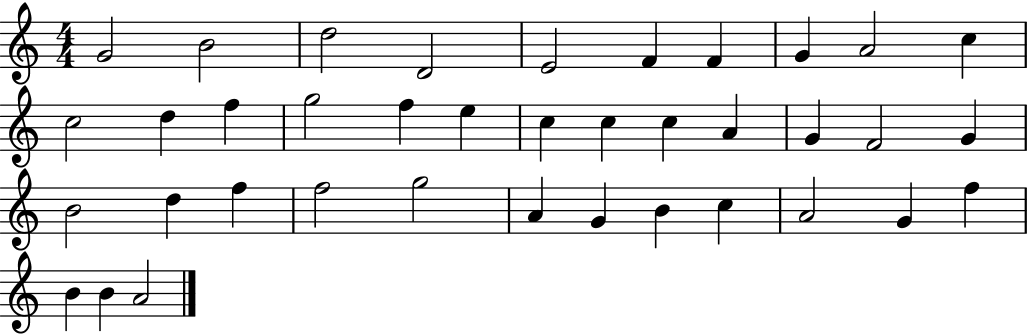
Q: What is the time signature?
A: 4/4